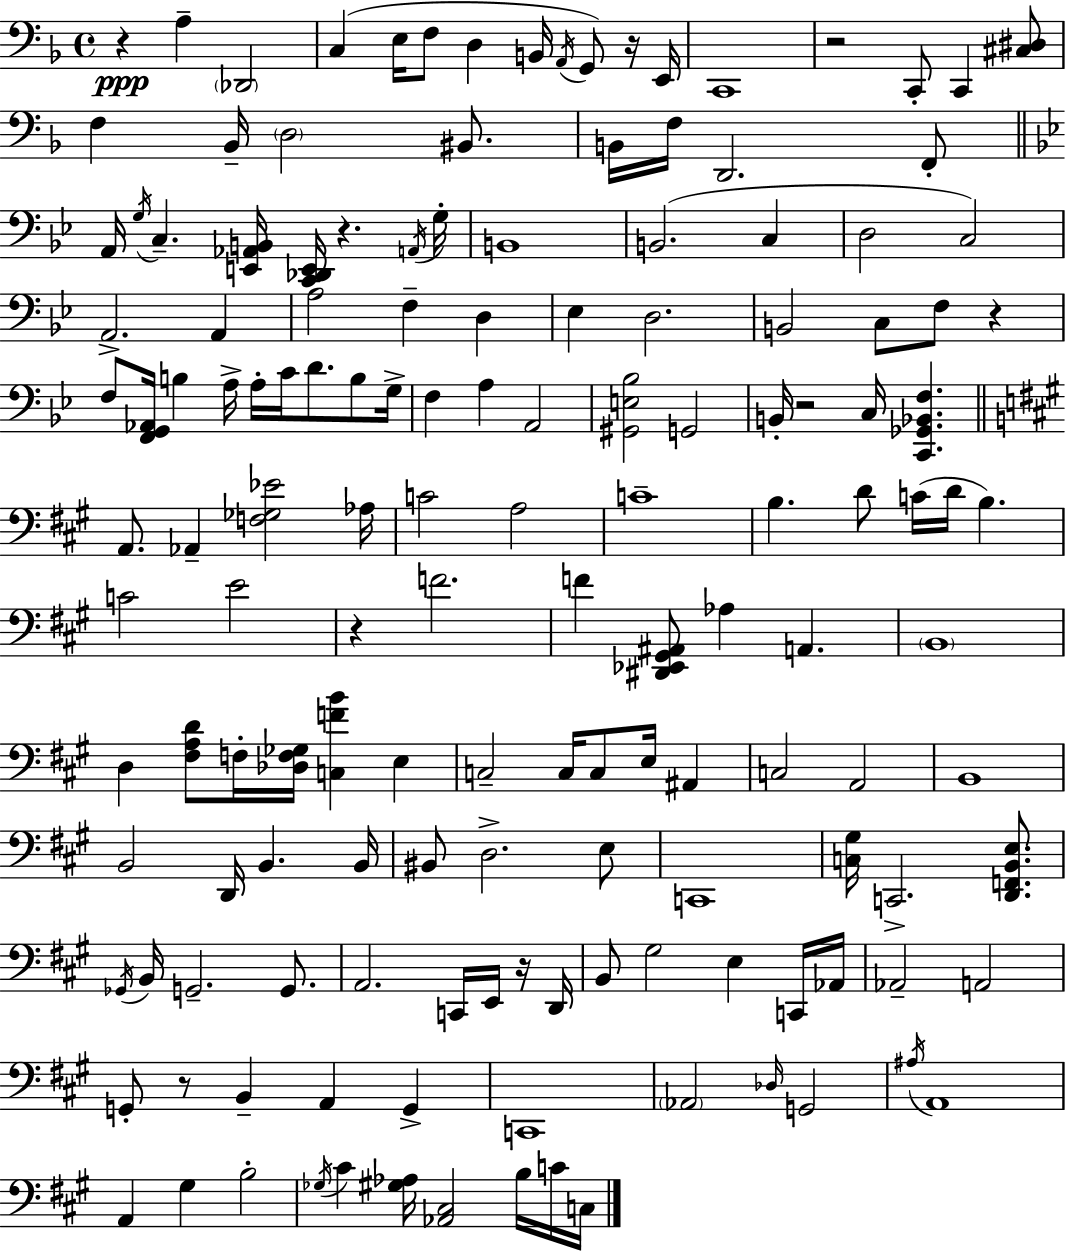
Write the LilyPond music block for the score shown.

{
  \clef bass
  \time 4/4
  \defaultTimeSignature
  \key d \minor
  r4\ppp a4-- \parenthesize des,2 | c4( e16 f8 d4 b,16 \acciaccatura { a,16 }) g,8 r16 e,16 | c,1 | r2 c,8-. c,4 <cis dis>8 | \break f4 bes,16-- \parenthesize d2 bis,8. | b,16 f16 d,2. f,8-. | \bar "||" \break \key g \minor a,16 \acciaccatura { g16 } c4.-- <e, aes, b,>16 <c, des, e,>16 r4. \acciaccatura { a,16 } g16-. | b,1 | b,2.( c4 | d2 c2) | \break a,2.-> a,4 | a2 f4-- d4 | ees4 d2. | b,2 c8 f8 r4 | \break f8 <f, g, aes,>16 b4 a16-> a16-. c'16 d'8. b8 g16-> | f4 a4 a,2 | <gis, e bes>2 g,2 | b,16-. r2 c16 <c, ges, bes, f>4. | \break \bar "||" \break \key a \major a,8. aes,4-- <f ges ees'>2 aes16 | c'2 a2 | c'1-- | b4. d'8 c'16( d'16 b4.) | \break c'2 e'2 | r4 f'2. | f'4 <dis, ees, gis, ais,>8 aes4 a,4. | \parenthesize b,1 | \break d4 <fis a d'>8 f16-. <des f ges>16 <c f' b'>4 e4 | c2-- c16 c8 e16 ais,4 | c2 a,2 | b,1 | \break b,2 d,16 b,4. b,16 | bis,8 d2.-> e8 | c,1 | <c gis>16 c,2.-> <d, f, b, e>8. | \break \acciaccatura { ges,16 } b,16 g,2.-- g,8. | a,2. c,16 e,16 r16 d,16 | b,8 gis2 e4 c,16 aes,16 | aes,2-- a,2 | \break g,8-. r8 b,4-- a,4 g,4-> | c,1 | \parenthesize aes,2 \grace { des16 } g,2 | \acciaccatura { ais16 } a,1 | \break a,4 gis4 b2-. | \acciaccatura { ges16 } cis'4 <gis aes>16 <aes, cis>2 b16 c'16 c16 | \bar "|."
}